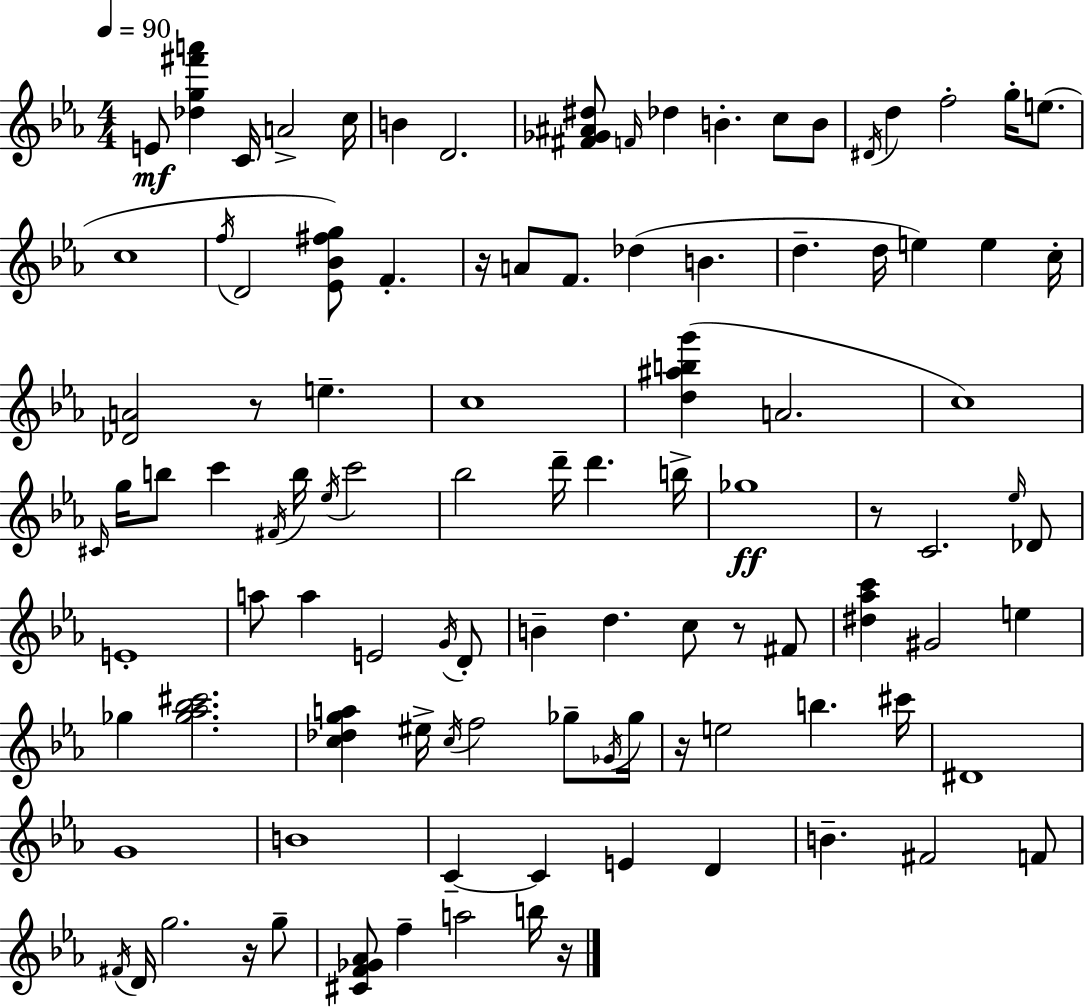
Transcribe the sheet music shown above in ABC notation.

X:1
T:
M:4/4
L:1/8
Q:1/4=90
K:Cm
!mf!=E [_dg^f'=a']2 C/2 !accent!=A4 c/2 | =B2 D6 | [^F_G^A^d] {=F/2} _d2 .=B3 c =B | {/^D/2} =d2 .f4 .g/2 (=e3/2 |
c8 | {/f/2} D4 [EB^fg]) .=F3 | z/2 =A F3/2 (_d2 =B3 | !tenuto!d3 d/2 =e2) =e2 .c/2 |
[_D=A]4 z !tenuto!=e3 | c8 | ([d^a=bg']2 =A6 | c8) |
{^C/2} g/2 =b =c'2 {/^F/2} =b/2 {/e/2} =c'4 | b4 !tenuto!d'/2 d'3 !accent!=b/2 | !ff!_g8 | z C6 {e/2} _D |
.=E8 | =a =a2 =E4 {/G/2} .D | !tenuto!=B2 d3 c z ^F | [^dac']2 ^G4 =e2 |
_g2 [_gab^c']6 | [c_dg=a]2 !accent!^e/2 {/c/2} f4 !tenuto!_g {/_G/2} _g/2 | z/2 =e4 =b3 ^c'/2 | ^D8 |
G8 | =B8 | !tenuto!C2- C2 =E2 D2 | !tenuto!=B3 ^F4 =F |
{/^F/2} D/2 g6 z/2 !tenuto!g | [^CF_GA] !tenuto!f2 =a4 =b/2 z/2 |]